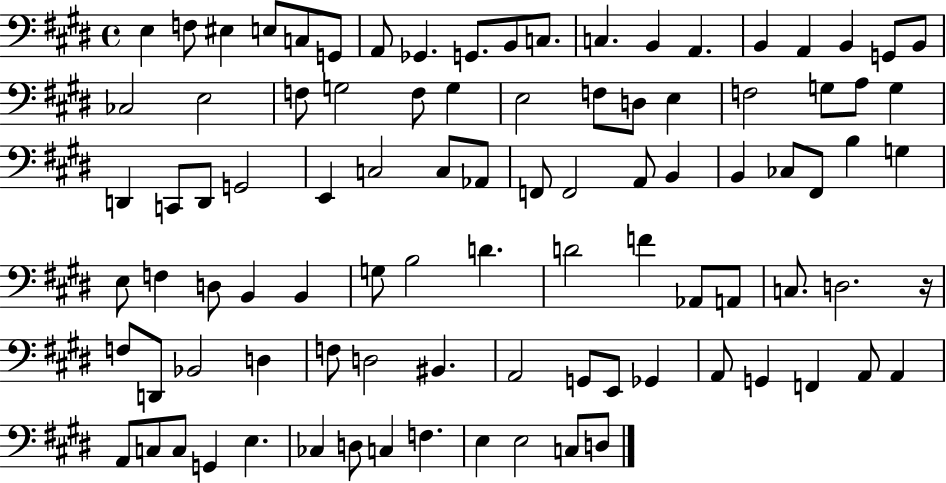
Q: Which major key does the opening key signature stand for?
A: E major